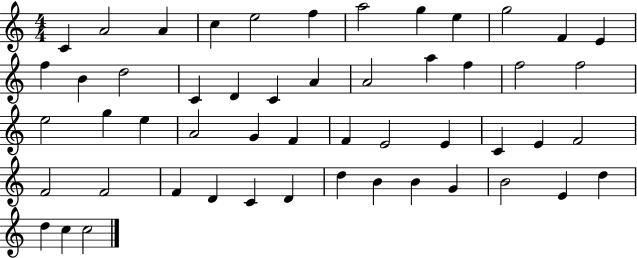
{
  \clef treble
  \numericTimeSignature
  \time 4/4
  \key c \major
  c'4 a'2 a'4 | c''4 e''2 f''4 | a''2 g''4 e''4 | g''2 f'4 e'4 | \break f''4 b'4 d''2 | c'4 d'4 c'4 a'4 | a'2 a''4 f''4 | f''2 f''2 | \break e''2 g''4 e''4 | a'2 g'4 f'4 | f'4 e'2 e'4 | c'4 e'4 f'2 | \break f'2 f'2 | f'4 d'4 c'4 d'4 | d''4 b'4 b'4 g'4 | b'2 e'4 d''4 | \break d''4 c''4 c''2 | \bar "|."
}